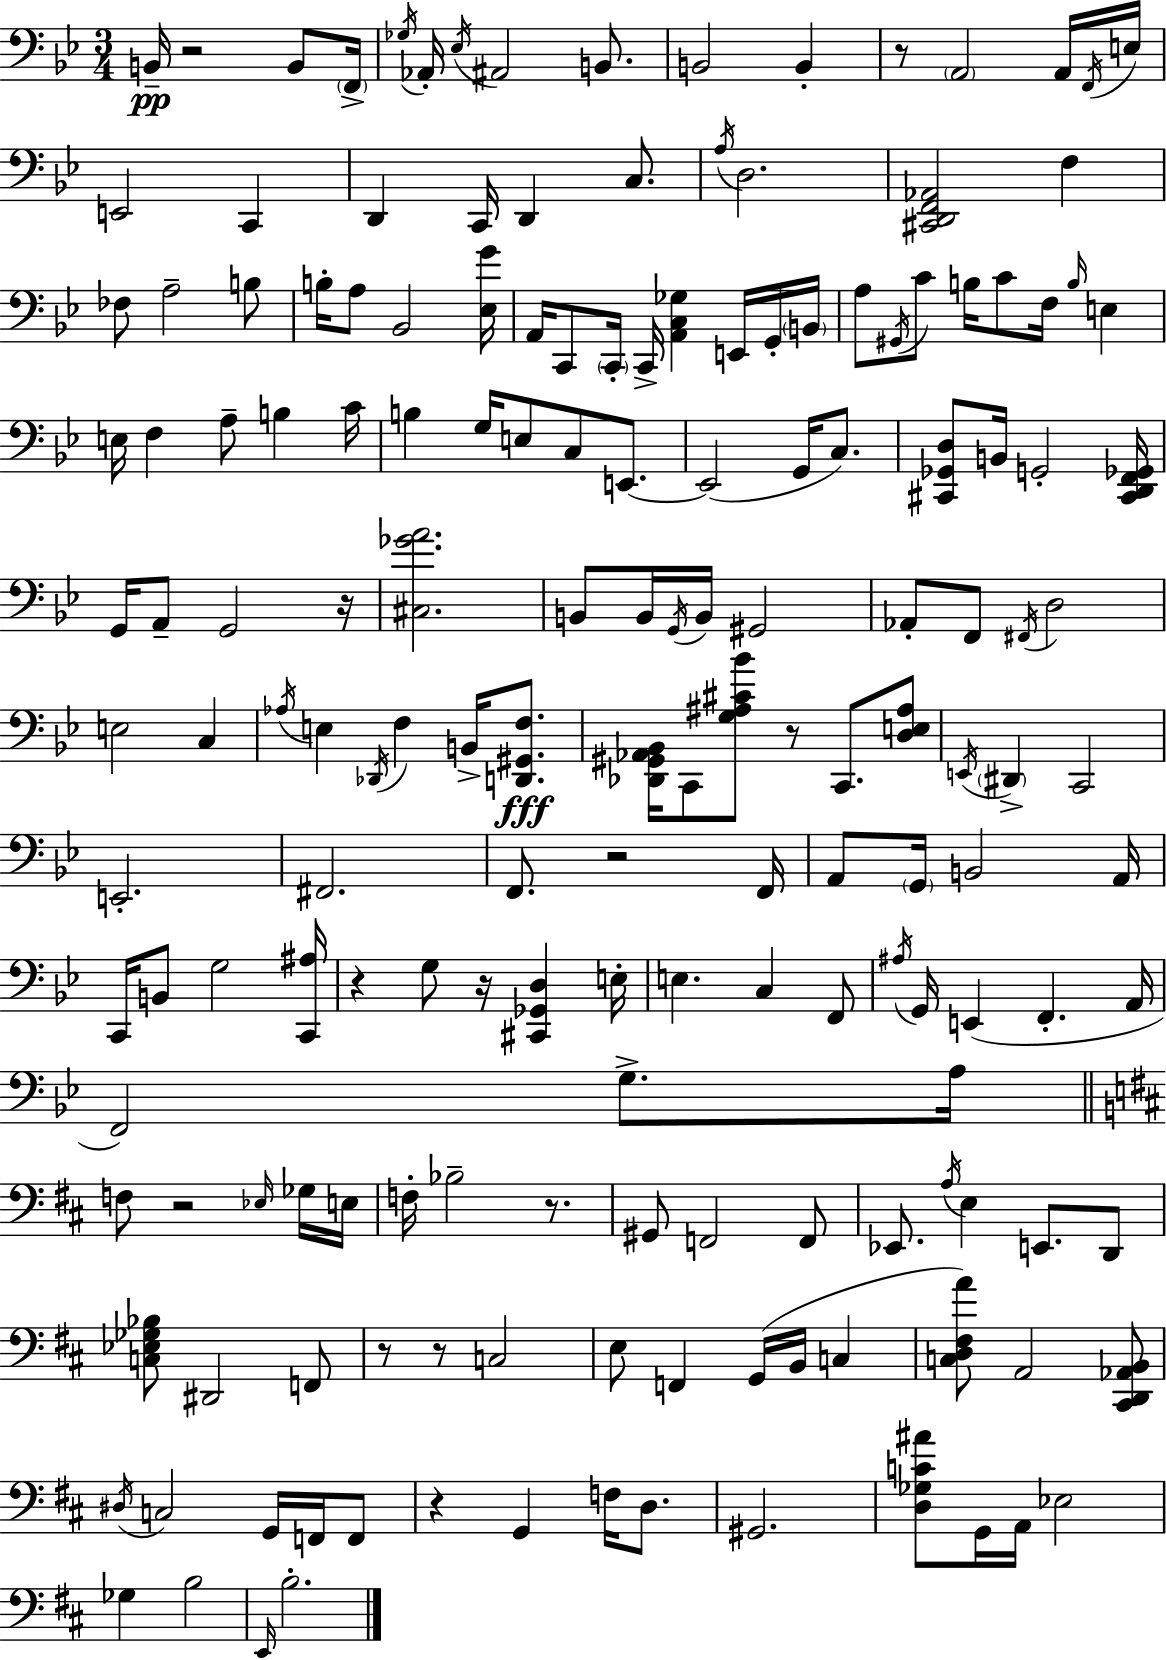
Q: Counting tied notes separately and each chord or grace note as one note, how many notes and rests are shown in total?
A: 174